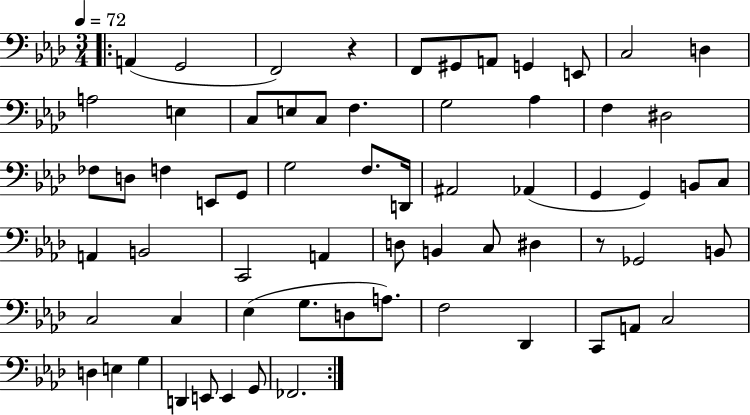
{
  \clef bass
  \numericTimeSignature
  \time 3/4
  \key aes \major
  \tempo 4 = 72
  \repeat volta 2 { \bar ".|:" a,4( g,2 | f,2) r4 | f,8 gis,8 a,8 g,4 e,8 | c2 d4 | \break a2 e4 | c8 e8 c8 f4. | g2 aes4 | f4 dis2 | \break fes8 d8 f4 e,8 g,8 | g2 f8. d,16 | ais,2 aes,4( | g,4 g,4) b,8 c8 | \break a,4 b,2 | c,2 a,4 | d8 b,4 c8 dis4 | r8 ges,2 b,8 | \break c2 c4 | ees4( g8. d8 a8.) | f2 des,4 | c,8 a,8 c2 | \break d4 e4 g4 | d,4 e,8 e,4 g,8 | fes,2. | }
}